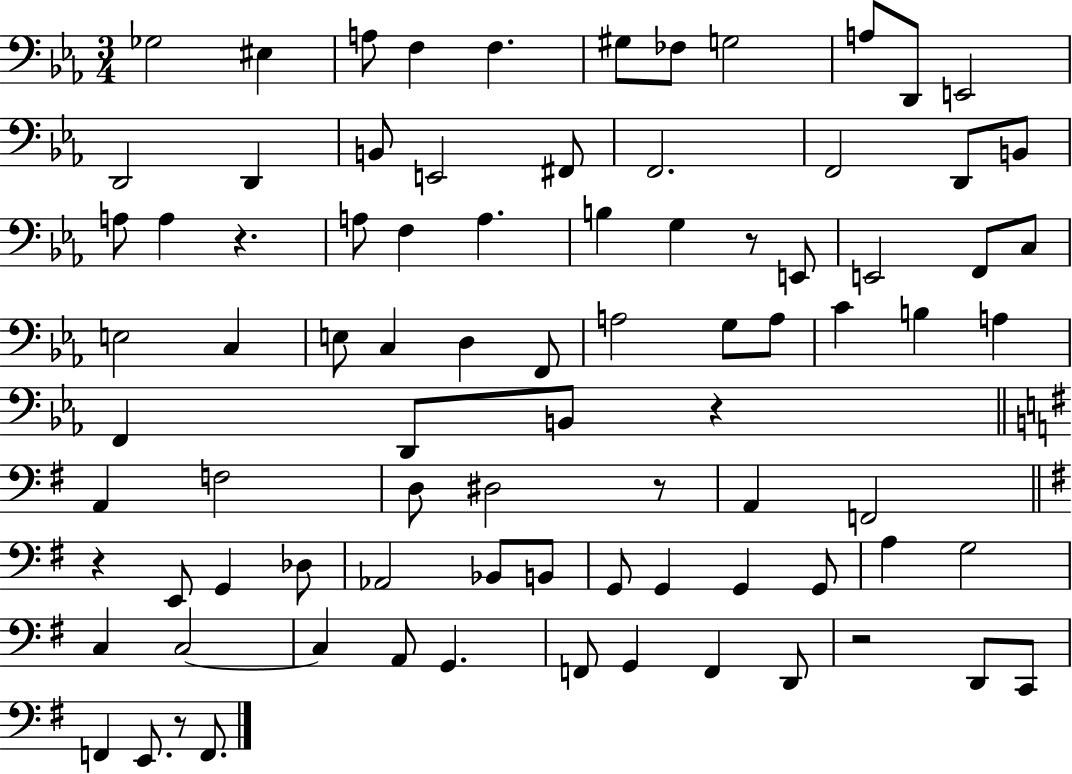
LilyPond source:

{
  \clef bass
  \numericTimeSignature
  \time 3/4
  \key ees \major
  ges2 eis4 | a8 f4 f4. | gis8 fes8 g2 | a8 d,8 e,2 | \break d,2 d,4 | b,8 e,2 fis,8 | f,2. | f,2 d,8 b,8 | \break a8 a4 r4. | a8 f4 a4. | b4 g4 r8 e,8 | e,2 f,8 c8 | \break e2 c4 | e8 c4 d4 f,8 | a2 g8 a8 | c'4 b4 a4 | \break f,4 d,8 b,8 r4 | \bar "||" \break \key e \minor a,4 f2 | d8 dis2 r8 | a,4 f,2 | \bar "||" \break \key g \major r4 e,8 g,4 des8 | aes,2 bes,8 b,8 | g,8 g,4 g,4 g,8 | a4 g2 | \break c4 c2~ | c4 a,8 g,4. | f,8 g,4 f,4 d,8 | r2 d,8 c,8 | \break f,4 e,8. r8 f,8. | \bar "|."
}